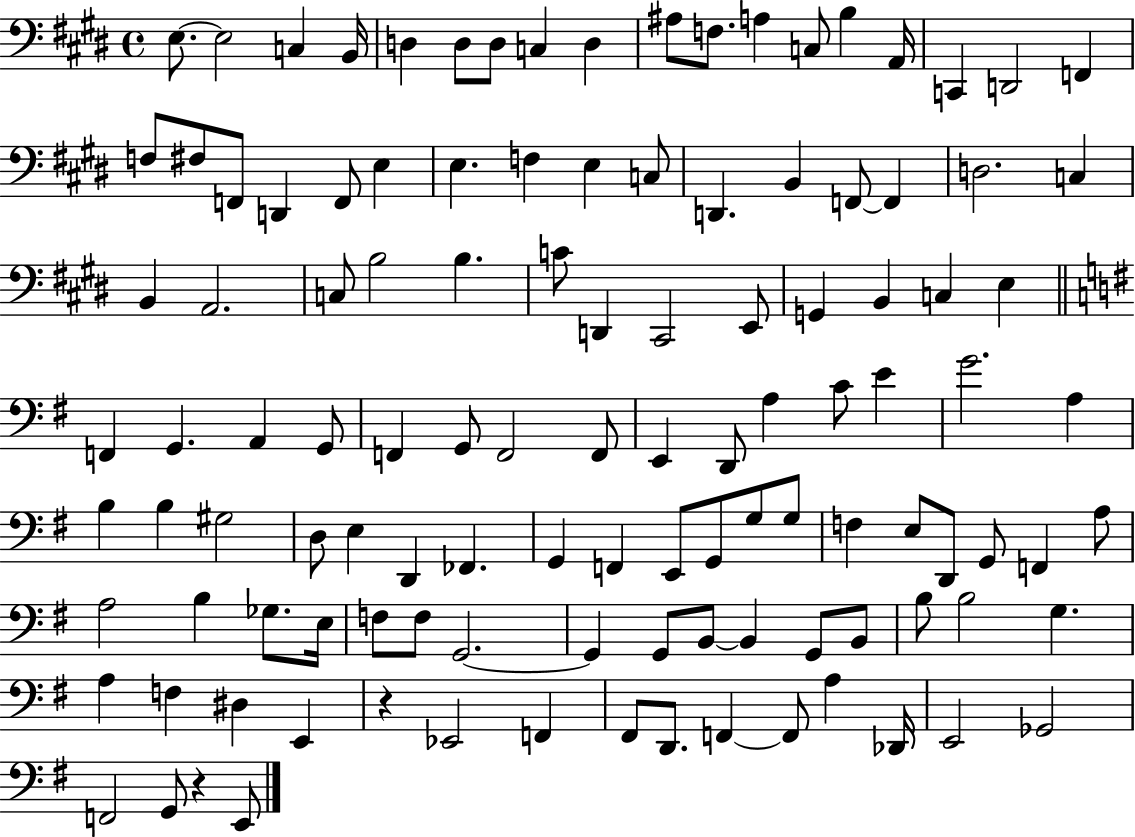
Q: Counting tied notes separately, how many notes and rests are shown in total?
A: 116